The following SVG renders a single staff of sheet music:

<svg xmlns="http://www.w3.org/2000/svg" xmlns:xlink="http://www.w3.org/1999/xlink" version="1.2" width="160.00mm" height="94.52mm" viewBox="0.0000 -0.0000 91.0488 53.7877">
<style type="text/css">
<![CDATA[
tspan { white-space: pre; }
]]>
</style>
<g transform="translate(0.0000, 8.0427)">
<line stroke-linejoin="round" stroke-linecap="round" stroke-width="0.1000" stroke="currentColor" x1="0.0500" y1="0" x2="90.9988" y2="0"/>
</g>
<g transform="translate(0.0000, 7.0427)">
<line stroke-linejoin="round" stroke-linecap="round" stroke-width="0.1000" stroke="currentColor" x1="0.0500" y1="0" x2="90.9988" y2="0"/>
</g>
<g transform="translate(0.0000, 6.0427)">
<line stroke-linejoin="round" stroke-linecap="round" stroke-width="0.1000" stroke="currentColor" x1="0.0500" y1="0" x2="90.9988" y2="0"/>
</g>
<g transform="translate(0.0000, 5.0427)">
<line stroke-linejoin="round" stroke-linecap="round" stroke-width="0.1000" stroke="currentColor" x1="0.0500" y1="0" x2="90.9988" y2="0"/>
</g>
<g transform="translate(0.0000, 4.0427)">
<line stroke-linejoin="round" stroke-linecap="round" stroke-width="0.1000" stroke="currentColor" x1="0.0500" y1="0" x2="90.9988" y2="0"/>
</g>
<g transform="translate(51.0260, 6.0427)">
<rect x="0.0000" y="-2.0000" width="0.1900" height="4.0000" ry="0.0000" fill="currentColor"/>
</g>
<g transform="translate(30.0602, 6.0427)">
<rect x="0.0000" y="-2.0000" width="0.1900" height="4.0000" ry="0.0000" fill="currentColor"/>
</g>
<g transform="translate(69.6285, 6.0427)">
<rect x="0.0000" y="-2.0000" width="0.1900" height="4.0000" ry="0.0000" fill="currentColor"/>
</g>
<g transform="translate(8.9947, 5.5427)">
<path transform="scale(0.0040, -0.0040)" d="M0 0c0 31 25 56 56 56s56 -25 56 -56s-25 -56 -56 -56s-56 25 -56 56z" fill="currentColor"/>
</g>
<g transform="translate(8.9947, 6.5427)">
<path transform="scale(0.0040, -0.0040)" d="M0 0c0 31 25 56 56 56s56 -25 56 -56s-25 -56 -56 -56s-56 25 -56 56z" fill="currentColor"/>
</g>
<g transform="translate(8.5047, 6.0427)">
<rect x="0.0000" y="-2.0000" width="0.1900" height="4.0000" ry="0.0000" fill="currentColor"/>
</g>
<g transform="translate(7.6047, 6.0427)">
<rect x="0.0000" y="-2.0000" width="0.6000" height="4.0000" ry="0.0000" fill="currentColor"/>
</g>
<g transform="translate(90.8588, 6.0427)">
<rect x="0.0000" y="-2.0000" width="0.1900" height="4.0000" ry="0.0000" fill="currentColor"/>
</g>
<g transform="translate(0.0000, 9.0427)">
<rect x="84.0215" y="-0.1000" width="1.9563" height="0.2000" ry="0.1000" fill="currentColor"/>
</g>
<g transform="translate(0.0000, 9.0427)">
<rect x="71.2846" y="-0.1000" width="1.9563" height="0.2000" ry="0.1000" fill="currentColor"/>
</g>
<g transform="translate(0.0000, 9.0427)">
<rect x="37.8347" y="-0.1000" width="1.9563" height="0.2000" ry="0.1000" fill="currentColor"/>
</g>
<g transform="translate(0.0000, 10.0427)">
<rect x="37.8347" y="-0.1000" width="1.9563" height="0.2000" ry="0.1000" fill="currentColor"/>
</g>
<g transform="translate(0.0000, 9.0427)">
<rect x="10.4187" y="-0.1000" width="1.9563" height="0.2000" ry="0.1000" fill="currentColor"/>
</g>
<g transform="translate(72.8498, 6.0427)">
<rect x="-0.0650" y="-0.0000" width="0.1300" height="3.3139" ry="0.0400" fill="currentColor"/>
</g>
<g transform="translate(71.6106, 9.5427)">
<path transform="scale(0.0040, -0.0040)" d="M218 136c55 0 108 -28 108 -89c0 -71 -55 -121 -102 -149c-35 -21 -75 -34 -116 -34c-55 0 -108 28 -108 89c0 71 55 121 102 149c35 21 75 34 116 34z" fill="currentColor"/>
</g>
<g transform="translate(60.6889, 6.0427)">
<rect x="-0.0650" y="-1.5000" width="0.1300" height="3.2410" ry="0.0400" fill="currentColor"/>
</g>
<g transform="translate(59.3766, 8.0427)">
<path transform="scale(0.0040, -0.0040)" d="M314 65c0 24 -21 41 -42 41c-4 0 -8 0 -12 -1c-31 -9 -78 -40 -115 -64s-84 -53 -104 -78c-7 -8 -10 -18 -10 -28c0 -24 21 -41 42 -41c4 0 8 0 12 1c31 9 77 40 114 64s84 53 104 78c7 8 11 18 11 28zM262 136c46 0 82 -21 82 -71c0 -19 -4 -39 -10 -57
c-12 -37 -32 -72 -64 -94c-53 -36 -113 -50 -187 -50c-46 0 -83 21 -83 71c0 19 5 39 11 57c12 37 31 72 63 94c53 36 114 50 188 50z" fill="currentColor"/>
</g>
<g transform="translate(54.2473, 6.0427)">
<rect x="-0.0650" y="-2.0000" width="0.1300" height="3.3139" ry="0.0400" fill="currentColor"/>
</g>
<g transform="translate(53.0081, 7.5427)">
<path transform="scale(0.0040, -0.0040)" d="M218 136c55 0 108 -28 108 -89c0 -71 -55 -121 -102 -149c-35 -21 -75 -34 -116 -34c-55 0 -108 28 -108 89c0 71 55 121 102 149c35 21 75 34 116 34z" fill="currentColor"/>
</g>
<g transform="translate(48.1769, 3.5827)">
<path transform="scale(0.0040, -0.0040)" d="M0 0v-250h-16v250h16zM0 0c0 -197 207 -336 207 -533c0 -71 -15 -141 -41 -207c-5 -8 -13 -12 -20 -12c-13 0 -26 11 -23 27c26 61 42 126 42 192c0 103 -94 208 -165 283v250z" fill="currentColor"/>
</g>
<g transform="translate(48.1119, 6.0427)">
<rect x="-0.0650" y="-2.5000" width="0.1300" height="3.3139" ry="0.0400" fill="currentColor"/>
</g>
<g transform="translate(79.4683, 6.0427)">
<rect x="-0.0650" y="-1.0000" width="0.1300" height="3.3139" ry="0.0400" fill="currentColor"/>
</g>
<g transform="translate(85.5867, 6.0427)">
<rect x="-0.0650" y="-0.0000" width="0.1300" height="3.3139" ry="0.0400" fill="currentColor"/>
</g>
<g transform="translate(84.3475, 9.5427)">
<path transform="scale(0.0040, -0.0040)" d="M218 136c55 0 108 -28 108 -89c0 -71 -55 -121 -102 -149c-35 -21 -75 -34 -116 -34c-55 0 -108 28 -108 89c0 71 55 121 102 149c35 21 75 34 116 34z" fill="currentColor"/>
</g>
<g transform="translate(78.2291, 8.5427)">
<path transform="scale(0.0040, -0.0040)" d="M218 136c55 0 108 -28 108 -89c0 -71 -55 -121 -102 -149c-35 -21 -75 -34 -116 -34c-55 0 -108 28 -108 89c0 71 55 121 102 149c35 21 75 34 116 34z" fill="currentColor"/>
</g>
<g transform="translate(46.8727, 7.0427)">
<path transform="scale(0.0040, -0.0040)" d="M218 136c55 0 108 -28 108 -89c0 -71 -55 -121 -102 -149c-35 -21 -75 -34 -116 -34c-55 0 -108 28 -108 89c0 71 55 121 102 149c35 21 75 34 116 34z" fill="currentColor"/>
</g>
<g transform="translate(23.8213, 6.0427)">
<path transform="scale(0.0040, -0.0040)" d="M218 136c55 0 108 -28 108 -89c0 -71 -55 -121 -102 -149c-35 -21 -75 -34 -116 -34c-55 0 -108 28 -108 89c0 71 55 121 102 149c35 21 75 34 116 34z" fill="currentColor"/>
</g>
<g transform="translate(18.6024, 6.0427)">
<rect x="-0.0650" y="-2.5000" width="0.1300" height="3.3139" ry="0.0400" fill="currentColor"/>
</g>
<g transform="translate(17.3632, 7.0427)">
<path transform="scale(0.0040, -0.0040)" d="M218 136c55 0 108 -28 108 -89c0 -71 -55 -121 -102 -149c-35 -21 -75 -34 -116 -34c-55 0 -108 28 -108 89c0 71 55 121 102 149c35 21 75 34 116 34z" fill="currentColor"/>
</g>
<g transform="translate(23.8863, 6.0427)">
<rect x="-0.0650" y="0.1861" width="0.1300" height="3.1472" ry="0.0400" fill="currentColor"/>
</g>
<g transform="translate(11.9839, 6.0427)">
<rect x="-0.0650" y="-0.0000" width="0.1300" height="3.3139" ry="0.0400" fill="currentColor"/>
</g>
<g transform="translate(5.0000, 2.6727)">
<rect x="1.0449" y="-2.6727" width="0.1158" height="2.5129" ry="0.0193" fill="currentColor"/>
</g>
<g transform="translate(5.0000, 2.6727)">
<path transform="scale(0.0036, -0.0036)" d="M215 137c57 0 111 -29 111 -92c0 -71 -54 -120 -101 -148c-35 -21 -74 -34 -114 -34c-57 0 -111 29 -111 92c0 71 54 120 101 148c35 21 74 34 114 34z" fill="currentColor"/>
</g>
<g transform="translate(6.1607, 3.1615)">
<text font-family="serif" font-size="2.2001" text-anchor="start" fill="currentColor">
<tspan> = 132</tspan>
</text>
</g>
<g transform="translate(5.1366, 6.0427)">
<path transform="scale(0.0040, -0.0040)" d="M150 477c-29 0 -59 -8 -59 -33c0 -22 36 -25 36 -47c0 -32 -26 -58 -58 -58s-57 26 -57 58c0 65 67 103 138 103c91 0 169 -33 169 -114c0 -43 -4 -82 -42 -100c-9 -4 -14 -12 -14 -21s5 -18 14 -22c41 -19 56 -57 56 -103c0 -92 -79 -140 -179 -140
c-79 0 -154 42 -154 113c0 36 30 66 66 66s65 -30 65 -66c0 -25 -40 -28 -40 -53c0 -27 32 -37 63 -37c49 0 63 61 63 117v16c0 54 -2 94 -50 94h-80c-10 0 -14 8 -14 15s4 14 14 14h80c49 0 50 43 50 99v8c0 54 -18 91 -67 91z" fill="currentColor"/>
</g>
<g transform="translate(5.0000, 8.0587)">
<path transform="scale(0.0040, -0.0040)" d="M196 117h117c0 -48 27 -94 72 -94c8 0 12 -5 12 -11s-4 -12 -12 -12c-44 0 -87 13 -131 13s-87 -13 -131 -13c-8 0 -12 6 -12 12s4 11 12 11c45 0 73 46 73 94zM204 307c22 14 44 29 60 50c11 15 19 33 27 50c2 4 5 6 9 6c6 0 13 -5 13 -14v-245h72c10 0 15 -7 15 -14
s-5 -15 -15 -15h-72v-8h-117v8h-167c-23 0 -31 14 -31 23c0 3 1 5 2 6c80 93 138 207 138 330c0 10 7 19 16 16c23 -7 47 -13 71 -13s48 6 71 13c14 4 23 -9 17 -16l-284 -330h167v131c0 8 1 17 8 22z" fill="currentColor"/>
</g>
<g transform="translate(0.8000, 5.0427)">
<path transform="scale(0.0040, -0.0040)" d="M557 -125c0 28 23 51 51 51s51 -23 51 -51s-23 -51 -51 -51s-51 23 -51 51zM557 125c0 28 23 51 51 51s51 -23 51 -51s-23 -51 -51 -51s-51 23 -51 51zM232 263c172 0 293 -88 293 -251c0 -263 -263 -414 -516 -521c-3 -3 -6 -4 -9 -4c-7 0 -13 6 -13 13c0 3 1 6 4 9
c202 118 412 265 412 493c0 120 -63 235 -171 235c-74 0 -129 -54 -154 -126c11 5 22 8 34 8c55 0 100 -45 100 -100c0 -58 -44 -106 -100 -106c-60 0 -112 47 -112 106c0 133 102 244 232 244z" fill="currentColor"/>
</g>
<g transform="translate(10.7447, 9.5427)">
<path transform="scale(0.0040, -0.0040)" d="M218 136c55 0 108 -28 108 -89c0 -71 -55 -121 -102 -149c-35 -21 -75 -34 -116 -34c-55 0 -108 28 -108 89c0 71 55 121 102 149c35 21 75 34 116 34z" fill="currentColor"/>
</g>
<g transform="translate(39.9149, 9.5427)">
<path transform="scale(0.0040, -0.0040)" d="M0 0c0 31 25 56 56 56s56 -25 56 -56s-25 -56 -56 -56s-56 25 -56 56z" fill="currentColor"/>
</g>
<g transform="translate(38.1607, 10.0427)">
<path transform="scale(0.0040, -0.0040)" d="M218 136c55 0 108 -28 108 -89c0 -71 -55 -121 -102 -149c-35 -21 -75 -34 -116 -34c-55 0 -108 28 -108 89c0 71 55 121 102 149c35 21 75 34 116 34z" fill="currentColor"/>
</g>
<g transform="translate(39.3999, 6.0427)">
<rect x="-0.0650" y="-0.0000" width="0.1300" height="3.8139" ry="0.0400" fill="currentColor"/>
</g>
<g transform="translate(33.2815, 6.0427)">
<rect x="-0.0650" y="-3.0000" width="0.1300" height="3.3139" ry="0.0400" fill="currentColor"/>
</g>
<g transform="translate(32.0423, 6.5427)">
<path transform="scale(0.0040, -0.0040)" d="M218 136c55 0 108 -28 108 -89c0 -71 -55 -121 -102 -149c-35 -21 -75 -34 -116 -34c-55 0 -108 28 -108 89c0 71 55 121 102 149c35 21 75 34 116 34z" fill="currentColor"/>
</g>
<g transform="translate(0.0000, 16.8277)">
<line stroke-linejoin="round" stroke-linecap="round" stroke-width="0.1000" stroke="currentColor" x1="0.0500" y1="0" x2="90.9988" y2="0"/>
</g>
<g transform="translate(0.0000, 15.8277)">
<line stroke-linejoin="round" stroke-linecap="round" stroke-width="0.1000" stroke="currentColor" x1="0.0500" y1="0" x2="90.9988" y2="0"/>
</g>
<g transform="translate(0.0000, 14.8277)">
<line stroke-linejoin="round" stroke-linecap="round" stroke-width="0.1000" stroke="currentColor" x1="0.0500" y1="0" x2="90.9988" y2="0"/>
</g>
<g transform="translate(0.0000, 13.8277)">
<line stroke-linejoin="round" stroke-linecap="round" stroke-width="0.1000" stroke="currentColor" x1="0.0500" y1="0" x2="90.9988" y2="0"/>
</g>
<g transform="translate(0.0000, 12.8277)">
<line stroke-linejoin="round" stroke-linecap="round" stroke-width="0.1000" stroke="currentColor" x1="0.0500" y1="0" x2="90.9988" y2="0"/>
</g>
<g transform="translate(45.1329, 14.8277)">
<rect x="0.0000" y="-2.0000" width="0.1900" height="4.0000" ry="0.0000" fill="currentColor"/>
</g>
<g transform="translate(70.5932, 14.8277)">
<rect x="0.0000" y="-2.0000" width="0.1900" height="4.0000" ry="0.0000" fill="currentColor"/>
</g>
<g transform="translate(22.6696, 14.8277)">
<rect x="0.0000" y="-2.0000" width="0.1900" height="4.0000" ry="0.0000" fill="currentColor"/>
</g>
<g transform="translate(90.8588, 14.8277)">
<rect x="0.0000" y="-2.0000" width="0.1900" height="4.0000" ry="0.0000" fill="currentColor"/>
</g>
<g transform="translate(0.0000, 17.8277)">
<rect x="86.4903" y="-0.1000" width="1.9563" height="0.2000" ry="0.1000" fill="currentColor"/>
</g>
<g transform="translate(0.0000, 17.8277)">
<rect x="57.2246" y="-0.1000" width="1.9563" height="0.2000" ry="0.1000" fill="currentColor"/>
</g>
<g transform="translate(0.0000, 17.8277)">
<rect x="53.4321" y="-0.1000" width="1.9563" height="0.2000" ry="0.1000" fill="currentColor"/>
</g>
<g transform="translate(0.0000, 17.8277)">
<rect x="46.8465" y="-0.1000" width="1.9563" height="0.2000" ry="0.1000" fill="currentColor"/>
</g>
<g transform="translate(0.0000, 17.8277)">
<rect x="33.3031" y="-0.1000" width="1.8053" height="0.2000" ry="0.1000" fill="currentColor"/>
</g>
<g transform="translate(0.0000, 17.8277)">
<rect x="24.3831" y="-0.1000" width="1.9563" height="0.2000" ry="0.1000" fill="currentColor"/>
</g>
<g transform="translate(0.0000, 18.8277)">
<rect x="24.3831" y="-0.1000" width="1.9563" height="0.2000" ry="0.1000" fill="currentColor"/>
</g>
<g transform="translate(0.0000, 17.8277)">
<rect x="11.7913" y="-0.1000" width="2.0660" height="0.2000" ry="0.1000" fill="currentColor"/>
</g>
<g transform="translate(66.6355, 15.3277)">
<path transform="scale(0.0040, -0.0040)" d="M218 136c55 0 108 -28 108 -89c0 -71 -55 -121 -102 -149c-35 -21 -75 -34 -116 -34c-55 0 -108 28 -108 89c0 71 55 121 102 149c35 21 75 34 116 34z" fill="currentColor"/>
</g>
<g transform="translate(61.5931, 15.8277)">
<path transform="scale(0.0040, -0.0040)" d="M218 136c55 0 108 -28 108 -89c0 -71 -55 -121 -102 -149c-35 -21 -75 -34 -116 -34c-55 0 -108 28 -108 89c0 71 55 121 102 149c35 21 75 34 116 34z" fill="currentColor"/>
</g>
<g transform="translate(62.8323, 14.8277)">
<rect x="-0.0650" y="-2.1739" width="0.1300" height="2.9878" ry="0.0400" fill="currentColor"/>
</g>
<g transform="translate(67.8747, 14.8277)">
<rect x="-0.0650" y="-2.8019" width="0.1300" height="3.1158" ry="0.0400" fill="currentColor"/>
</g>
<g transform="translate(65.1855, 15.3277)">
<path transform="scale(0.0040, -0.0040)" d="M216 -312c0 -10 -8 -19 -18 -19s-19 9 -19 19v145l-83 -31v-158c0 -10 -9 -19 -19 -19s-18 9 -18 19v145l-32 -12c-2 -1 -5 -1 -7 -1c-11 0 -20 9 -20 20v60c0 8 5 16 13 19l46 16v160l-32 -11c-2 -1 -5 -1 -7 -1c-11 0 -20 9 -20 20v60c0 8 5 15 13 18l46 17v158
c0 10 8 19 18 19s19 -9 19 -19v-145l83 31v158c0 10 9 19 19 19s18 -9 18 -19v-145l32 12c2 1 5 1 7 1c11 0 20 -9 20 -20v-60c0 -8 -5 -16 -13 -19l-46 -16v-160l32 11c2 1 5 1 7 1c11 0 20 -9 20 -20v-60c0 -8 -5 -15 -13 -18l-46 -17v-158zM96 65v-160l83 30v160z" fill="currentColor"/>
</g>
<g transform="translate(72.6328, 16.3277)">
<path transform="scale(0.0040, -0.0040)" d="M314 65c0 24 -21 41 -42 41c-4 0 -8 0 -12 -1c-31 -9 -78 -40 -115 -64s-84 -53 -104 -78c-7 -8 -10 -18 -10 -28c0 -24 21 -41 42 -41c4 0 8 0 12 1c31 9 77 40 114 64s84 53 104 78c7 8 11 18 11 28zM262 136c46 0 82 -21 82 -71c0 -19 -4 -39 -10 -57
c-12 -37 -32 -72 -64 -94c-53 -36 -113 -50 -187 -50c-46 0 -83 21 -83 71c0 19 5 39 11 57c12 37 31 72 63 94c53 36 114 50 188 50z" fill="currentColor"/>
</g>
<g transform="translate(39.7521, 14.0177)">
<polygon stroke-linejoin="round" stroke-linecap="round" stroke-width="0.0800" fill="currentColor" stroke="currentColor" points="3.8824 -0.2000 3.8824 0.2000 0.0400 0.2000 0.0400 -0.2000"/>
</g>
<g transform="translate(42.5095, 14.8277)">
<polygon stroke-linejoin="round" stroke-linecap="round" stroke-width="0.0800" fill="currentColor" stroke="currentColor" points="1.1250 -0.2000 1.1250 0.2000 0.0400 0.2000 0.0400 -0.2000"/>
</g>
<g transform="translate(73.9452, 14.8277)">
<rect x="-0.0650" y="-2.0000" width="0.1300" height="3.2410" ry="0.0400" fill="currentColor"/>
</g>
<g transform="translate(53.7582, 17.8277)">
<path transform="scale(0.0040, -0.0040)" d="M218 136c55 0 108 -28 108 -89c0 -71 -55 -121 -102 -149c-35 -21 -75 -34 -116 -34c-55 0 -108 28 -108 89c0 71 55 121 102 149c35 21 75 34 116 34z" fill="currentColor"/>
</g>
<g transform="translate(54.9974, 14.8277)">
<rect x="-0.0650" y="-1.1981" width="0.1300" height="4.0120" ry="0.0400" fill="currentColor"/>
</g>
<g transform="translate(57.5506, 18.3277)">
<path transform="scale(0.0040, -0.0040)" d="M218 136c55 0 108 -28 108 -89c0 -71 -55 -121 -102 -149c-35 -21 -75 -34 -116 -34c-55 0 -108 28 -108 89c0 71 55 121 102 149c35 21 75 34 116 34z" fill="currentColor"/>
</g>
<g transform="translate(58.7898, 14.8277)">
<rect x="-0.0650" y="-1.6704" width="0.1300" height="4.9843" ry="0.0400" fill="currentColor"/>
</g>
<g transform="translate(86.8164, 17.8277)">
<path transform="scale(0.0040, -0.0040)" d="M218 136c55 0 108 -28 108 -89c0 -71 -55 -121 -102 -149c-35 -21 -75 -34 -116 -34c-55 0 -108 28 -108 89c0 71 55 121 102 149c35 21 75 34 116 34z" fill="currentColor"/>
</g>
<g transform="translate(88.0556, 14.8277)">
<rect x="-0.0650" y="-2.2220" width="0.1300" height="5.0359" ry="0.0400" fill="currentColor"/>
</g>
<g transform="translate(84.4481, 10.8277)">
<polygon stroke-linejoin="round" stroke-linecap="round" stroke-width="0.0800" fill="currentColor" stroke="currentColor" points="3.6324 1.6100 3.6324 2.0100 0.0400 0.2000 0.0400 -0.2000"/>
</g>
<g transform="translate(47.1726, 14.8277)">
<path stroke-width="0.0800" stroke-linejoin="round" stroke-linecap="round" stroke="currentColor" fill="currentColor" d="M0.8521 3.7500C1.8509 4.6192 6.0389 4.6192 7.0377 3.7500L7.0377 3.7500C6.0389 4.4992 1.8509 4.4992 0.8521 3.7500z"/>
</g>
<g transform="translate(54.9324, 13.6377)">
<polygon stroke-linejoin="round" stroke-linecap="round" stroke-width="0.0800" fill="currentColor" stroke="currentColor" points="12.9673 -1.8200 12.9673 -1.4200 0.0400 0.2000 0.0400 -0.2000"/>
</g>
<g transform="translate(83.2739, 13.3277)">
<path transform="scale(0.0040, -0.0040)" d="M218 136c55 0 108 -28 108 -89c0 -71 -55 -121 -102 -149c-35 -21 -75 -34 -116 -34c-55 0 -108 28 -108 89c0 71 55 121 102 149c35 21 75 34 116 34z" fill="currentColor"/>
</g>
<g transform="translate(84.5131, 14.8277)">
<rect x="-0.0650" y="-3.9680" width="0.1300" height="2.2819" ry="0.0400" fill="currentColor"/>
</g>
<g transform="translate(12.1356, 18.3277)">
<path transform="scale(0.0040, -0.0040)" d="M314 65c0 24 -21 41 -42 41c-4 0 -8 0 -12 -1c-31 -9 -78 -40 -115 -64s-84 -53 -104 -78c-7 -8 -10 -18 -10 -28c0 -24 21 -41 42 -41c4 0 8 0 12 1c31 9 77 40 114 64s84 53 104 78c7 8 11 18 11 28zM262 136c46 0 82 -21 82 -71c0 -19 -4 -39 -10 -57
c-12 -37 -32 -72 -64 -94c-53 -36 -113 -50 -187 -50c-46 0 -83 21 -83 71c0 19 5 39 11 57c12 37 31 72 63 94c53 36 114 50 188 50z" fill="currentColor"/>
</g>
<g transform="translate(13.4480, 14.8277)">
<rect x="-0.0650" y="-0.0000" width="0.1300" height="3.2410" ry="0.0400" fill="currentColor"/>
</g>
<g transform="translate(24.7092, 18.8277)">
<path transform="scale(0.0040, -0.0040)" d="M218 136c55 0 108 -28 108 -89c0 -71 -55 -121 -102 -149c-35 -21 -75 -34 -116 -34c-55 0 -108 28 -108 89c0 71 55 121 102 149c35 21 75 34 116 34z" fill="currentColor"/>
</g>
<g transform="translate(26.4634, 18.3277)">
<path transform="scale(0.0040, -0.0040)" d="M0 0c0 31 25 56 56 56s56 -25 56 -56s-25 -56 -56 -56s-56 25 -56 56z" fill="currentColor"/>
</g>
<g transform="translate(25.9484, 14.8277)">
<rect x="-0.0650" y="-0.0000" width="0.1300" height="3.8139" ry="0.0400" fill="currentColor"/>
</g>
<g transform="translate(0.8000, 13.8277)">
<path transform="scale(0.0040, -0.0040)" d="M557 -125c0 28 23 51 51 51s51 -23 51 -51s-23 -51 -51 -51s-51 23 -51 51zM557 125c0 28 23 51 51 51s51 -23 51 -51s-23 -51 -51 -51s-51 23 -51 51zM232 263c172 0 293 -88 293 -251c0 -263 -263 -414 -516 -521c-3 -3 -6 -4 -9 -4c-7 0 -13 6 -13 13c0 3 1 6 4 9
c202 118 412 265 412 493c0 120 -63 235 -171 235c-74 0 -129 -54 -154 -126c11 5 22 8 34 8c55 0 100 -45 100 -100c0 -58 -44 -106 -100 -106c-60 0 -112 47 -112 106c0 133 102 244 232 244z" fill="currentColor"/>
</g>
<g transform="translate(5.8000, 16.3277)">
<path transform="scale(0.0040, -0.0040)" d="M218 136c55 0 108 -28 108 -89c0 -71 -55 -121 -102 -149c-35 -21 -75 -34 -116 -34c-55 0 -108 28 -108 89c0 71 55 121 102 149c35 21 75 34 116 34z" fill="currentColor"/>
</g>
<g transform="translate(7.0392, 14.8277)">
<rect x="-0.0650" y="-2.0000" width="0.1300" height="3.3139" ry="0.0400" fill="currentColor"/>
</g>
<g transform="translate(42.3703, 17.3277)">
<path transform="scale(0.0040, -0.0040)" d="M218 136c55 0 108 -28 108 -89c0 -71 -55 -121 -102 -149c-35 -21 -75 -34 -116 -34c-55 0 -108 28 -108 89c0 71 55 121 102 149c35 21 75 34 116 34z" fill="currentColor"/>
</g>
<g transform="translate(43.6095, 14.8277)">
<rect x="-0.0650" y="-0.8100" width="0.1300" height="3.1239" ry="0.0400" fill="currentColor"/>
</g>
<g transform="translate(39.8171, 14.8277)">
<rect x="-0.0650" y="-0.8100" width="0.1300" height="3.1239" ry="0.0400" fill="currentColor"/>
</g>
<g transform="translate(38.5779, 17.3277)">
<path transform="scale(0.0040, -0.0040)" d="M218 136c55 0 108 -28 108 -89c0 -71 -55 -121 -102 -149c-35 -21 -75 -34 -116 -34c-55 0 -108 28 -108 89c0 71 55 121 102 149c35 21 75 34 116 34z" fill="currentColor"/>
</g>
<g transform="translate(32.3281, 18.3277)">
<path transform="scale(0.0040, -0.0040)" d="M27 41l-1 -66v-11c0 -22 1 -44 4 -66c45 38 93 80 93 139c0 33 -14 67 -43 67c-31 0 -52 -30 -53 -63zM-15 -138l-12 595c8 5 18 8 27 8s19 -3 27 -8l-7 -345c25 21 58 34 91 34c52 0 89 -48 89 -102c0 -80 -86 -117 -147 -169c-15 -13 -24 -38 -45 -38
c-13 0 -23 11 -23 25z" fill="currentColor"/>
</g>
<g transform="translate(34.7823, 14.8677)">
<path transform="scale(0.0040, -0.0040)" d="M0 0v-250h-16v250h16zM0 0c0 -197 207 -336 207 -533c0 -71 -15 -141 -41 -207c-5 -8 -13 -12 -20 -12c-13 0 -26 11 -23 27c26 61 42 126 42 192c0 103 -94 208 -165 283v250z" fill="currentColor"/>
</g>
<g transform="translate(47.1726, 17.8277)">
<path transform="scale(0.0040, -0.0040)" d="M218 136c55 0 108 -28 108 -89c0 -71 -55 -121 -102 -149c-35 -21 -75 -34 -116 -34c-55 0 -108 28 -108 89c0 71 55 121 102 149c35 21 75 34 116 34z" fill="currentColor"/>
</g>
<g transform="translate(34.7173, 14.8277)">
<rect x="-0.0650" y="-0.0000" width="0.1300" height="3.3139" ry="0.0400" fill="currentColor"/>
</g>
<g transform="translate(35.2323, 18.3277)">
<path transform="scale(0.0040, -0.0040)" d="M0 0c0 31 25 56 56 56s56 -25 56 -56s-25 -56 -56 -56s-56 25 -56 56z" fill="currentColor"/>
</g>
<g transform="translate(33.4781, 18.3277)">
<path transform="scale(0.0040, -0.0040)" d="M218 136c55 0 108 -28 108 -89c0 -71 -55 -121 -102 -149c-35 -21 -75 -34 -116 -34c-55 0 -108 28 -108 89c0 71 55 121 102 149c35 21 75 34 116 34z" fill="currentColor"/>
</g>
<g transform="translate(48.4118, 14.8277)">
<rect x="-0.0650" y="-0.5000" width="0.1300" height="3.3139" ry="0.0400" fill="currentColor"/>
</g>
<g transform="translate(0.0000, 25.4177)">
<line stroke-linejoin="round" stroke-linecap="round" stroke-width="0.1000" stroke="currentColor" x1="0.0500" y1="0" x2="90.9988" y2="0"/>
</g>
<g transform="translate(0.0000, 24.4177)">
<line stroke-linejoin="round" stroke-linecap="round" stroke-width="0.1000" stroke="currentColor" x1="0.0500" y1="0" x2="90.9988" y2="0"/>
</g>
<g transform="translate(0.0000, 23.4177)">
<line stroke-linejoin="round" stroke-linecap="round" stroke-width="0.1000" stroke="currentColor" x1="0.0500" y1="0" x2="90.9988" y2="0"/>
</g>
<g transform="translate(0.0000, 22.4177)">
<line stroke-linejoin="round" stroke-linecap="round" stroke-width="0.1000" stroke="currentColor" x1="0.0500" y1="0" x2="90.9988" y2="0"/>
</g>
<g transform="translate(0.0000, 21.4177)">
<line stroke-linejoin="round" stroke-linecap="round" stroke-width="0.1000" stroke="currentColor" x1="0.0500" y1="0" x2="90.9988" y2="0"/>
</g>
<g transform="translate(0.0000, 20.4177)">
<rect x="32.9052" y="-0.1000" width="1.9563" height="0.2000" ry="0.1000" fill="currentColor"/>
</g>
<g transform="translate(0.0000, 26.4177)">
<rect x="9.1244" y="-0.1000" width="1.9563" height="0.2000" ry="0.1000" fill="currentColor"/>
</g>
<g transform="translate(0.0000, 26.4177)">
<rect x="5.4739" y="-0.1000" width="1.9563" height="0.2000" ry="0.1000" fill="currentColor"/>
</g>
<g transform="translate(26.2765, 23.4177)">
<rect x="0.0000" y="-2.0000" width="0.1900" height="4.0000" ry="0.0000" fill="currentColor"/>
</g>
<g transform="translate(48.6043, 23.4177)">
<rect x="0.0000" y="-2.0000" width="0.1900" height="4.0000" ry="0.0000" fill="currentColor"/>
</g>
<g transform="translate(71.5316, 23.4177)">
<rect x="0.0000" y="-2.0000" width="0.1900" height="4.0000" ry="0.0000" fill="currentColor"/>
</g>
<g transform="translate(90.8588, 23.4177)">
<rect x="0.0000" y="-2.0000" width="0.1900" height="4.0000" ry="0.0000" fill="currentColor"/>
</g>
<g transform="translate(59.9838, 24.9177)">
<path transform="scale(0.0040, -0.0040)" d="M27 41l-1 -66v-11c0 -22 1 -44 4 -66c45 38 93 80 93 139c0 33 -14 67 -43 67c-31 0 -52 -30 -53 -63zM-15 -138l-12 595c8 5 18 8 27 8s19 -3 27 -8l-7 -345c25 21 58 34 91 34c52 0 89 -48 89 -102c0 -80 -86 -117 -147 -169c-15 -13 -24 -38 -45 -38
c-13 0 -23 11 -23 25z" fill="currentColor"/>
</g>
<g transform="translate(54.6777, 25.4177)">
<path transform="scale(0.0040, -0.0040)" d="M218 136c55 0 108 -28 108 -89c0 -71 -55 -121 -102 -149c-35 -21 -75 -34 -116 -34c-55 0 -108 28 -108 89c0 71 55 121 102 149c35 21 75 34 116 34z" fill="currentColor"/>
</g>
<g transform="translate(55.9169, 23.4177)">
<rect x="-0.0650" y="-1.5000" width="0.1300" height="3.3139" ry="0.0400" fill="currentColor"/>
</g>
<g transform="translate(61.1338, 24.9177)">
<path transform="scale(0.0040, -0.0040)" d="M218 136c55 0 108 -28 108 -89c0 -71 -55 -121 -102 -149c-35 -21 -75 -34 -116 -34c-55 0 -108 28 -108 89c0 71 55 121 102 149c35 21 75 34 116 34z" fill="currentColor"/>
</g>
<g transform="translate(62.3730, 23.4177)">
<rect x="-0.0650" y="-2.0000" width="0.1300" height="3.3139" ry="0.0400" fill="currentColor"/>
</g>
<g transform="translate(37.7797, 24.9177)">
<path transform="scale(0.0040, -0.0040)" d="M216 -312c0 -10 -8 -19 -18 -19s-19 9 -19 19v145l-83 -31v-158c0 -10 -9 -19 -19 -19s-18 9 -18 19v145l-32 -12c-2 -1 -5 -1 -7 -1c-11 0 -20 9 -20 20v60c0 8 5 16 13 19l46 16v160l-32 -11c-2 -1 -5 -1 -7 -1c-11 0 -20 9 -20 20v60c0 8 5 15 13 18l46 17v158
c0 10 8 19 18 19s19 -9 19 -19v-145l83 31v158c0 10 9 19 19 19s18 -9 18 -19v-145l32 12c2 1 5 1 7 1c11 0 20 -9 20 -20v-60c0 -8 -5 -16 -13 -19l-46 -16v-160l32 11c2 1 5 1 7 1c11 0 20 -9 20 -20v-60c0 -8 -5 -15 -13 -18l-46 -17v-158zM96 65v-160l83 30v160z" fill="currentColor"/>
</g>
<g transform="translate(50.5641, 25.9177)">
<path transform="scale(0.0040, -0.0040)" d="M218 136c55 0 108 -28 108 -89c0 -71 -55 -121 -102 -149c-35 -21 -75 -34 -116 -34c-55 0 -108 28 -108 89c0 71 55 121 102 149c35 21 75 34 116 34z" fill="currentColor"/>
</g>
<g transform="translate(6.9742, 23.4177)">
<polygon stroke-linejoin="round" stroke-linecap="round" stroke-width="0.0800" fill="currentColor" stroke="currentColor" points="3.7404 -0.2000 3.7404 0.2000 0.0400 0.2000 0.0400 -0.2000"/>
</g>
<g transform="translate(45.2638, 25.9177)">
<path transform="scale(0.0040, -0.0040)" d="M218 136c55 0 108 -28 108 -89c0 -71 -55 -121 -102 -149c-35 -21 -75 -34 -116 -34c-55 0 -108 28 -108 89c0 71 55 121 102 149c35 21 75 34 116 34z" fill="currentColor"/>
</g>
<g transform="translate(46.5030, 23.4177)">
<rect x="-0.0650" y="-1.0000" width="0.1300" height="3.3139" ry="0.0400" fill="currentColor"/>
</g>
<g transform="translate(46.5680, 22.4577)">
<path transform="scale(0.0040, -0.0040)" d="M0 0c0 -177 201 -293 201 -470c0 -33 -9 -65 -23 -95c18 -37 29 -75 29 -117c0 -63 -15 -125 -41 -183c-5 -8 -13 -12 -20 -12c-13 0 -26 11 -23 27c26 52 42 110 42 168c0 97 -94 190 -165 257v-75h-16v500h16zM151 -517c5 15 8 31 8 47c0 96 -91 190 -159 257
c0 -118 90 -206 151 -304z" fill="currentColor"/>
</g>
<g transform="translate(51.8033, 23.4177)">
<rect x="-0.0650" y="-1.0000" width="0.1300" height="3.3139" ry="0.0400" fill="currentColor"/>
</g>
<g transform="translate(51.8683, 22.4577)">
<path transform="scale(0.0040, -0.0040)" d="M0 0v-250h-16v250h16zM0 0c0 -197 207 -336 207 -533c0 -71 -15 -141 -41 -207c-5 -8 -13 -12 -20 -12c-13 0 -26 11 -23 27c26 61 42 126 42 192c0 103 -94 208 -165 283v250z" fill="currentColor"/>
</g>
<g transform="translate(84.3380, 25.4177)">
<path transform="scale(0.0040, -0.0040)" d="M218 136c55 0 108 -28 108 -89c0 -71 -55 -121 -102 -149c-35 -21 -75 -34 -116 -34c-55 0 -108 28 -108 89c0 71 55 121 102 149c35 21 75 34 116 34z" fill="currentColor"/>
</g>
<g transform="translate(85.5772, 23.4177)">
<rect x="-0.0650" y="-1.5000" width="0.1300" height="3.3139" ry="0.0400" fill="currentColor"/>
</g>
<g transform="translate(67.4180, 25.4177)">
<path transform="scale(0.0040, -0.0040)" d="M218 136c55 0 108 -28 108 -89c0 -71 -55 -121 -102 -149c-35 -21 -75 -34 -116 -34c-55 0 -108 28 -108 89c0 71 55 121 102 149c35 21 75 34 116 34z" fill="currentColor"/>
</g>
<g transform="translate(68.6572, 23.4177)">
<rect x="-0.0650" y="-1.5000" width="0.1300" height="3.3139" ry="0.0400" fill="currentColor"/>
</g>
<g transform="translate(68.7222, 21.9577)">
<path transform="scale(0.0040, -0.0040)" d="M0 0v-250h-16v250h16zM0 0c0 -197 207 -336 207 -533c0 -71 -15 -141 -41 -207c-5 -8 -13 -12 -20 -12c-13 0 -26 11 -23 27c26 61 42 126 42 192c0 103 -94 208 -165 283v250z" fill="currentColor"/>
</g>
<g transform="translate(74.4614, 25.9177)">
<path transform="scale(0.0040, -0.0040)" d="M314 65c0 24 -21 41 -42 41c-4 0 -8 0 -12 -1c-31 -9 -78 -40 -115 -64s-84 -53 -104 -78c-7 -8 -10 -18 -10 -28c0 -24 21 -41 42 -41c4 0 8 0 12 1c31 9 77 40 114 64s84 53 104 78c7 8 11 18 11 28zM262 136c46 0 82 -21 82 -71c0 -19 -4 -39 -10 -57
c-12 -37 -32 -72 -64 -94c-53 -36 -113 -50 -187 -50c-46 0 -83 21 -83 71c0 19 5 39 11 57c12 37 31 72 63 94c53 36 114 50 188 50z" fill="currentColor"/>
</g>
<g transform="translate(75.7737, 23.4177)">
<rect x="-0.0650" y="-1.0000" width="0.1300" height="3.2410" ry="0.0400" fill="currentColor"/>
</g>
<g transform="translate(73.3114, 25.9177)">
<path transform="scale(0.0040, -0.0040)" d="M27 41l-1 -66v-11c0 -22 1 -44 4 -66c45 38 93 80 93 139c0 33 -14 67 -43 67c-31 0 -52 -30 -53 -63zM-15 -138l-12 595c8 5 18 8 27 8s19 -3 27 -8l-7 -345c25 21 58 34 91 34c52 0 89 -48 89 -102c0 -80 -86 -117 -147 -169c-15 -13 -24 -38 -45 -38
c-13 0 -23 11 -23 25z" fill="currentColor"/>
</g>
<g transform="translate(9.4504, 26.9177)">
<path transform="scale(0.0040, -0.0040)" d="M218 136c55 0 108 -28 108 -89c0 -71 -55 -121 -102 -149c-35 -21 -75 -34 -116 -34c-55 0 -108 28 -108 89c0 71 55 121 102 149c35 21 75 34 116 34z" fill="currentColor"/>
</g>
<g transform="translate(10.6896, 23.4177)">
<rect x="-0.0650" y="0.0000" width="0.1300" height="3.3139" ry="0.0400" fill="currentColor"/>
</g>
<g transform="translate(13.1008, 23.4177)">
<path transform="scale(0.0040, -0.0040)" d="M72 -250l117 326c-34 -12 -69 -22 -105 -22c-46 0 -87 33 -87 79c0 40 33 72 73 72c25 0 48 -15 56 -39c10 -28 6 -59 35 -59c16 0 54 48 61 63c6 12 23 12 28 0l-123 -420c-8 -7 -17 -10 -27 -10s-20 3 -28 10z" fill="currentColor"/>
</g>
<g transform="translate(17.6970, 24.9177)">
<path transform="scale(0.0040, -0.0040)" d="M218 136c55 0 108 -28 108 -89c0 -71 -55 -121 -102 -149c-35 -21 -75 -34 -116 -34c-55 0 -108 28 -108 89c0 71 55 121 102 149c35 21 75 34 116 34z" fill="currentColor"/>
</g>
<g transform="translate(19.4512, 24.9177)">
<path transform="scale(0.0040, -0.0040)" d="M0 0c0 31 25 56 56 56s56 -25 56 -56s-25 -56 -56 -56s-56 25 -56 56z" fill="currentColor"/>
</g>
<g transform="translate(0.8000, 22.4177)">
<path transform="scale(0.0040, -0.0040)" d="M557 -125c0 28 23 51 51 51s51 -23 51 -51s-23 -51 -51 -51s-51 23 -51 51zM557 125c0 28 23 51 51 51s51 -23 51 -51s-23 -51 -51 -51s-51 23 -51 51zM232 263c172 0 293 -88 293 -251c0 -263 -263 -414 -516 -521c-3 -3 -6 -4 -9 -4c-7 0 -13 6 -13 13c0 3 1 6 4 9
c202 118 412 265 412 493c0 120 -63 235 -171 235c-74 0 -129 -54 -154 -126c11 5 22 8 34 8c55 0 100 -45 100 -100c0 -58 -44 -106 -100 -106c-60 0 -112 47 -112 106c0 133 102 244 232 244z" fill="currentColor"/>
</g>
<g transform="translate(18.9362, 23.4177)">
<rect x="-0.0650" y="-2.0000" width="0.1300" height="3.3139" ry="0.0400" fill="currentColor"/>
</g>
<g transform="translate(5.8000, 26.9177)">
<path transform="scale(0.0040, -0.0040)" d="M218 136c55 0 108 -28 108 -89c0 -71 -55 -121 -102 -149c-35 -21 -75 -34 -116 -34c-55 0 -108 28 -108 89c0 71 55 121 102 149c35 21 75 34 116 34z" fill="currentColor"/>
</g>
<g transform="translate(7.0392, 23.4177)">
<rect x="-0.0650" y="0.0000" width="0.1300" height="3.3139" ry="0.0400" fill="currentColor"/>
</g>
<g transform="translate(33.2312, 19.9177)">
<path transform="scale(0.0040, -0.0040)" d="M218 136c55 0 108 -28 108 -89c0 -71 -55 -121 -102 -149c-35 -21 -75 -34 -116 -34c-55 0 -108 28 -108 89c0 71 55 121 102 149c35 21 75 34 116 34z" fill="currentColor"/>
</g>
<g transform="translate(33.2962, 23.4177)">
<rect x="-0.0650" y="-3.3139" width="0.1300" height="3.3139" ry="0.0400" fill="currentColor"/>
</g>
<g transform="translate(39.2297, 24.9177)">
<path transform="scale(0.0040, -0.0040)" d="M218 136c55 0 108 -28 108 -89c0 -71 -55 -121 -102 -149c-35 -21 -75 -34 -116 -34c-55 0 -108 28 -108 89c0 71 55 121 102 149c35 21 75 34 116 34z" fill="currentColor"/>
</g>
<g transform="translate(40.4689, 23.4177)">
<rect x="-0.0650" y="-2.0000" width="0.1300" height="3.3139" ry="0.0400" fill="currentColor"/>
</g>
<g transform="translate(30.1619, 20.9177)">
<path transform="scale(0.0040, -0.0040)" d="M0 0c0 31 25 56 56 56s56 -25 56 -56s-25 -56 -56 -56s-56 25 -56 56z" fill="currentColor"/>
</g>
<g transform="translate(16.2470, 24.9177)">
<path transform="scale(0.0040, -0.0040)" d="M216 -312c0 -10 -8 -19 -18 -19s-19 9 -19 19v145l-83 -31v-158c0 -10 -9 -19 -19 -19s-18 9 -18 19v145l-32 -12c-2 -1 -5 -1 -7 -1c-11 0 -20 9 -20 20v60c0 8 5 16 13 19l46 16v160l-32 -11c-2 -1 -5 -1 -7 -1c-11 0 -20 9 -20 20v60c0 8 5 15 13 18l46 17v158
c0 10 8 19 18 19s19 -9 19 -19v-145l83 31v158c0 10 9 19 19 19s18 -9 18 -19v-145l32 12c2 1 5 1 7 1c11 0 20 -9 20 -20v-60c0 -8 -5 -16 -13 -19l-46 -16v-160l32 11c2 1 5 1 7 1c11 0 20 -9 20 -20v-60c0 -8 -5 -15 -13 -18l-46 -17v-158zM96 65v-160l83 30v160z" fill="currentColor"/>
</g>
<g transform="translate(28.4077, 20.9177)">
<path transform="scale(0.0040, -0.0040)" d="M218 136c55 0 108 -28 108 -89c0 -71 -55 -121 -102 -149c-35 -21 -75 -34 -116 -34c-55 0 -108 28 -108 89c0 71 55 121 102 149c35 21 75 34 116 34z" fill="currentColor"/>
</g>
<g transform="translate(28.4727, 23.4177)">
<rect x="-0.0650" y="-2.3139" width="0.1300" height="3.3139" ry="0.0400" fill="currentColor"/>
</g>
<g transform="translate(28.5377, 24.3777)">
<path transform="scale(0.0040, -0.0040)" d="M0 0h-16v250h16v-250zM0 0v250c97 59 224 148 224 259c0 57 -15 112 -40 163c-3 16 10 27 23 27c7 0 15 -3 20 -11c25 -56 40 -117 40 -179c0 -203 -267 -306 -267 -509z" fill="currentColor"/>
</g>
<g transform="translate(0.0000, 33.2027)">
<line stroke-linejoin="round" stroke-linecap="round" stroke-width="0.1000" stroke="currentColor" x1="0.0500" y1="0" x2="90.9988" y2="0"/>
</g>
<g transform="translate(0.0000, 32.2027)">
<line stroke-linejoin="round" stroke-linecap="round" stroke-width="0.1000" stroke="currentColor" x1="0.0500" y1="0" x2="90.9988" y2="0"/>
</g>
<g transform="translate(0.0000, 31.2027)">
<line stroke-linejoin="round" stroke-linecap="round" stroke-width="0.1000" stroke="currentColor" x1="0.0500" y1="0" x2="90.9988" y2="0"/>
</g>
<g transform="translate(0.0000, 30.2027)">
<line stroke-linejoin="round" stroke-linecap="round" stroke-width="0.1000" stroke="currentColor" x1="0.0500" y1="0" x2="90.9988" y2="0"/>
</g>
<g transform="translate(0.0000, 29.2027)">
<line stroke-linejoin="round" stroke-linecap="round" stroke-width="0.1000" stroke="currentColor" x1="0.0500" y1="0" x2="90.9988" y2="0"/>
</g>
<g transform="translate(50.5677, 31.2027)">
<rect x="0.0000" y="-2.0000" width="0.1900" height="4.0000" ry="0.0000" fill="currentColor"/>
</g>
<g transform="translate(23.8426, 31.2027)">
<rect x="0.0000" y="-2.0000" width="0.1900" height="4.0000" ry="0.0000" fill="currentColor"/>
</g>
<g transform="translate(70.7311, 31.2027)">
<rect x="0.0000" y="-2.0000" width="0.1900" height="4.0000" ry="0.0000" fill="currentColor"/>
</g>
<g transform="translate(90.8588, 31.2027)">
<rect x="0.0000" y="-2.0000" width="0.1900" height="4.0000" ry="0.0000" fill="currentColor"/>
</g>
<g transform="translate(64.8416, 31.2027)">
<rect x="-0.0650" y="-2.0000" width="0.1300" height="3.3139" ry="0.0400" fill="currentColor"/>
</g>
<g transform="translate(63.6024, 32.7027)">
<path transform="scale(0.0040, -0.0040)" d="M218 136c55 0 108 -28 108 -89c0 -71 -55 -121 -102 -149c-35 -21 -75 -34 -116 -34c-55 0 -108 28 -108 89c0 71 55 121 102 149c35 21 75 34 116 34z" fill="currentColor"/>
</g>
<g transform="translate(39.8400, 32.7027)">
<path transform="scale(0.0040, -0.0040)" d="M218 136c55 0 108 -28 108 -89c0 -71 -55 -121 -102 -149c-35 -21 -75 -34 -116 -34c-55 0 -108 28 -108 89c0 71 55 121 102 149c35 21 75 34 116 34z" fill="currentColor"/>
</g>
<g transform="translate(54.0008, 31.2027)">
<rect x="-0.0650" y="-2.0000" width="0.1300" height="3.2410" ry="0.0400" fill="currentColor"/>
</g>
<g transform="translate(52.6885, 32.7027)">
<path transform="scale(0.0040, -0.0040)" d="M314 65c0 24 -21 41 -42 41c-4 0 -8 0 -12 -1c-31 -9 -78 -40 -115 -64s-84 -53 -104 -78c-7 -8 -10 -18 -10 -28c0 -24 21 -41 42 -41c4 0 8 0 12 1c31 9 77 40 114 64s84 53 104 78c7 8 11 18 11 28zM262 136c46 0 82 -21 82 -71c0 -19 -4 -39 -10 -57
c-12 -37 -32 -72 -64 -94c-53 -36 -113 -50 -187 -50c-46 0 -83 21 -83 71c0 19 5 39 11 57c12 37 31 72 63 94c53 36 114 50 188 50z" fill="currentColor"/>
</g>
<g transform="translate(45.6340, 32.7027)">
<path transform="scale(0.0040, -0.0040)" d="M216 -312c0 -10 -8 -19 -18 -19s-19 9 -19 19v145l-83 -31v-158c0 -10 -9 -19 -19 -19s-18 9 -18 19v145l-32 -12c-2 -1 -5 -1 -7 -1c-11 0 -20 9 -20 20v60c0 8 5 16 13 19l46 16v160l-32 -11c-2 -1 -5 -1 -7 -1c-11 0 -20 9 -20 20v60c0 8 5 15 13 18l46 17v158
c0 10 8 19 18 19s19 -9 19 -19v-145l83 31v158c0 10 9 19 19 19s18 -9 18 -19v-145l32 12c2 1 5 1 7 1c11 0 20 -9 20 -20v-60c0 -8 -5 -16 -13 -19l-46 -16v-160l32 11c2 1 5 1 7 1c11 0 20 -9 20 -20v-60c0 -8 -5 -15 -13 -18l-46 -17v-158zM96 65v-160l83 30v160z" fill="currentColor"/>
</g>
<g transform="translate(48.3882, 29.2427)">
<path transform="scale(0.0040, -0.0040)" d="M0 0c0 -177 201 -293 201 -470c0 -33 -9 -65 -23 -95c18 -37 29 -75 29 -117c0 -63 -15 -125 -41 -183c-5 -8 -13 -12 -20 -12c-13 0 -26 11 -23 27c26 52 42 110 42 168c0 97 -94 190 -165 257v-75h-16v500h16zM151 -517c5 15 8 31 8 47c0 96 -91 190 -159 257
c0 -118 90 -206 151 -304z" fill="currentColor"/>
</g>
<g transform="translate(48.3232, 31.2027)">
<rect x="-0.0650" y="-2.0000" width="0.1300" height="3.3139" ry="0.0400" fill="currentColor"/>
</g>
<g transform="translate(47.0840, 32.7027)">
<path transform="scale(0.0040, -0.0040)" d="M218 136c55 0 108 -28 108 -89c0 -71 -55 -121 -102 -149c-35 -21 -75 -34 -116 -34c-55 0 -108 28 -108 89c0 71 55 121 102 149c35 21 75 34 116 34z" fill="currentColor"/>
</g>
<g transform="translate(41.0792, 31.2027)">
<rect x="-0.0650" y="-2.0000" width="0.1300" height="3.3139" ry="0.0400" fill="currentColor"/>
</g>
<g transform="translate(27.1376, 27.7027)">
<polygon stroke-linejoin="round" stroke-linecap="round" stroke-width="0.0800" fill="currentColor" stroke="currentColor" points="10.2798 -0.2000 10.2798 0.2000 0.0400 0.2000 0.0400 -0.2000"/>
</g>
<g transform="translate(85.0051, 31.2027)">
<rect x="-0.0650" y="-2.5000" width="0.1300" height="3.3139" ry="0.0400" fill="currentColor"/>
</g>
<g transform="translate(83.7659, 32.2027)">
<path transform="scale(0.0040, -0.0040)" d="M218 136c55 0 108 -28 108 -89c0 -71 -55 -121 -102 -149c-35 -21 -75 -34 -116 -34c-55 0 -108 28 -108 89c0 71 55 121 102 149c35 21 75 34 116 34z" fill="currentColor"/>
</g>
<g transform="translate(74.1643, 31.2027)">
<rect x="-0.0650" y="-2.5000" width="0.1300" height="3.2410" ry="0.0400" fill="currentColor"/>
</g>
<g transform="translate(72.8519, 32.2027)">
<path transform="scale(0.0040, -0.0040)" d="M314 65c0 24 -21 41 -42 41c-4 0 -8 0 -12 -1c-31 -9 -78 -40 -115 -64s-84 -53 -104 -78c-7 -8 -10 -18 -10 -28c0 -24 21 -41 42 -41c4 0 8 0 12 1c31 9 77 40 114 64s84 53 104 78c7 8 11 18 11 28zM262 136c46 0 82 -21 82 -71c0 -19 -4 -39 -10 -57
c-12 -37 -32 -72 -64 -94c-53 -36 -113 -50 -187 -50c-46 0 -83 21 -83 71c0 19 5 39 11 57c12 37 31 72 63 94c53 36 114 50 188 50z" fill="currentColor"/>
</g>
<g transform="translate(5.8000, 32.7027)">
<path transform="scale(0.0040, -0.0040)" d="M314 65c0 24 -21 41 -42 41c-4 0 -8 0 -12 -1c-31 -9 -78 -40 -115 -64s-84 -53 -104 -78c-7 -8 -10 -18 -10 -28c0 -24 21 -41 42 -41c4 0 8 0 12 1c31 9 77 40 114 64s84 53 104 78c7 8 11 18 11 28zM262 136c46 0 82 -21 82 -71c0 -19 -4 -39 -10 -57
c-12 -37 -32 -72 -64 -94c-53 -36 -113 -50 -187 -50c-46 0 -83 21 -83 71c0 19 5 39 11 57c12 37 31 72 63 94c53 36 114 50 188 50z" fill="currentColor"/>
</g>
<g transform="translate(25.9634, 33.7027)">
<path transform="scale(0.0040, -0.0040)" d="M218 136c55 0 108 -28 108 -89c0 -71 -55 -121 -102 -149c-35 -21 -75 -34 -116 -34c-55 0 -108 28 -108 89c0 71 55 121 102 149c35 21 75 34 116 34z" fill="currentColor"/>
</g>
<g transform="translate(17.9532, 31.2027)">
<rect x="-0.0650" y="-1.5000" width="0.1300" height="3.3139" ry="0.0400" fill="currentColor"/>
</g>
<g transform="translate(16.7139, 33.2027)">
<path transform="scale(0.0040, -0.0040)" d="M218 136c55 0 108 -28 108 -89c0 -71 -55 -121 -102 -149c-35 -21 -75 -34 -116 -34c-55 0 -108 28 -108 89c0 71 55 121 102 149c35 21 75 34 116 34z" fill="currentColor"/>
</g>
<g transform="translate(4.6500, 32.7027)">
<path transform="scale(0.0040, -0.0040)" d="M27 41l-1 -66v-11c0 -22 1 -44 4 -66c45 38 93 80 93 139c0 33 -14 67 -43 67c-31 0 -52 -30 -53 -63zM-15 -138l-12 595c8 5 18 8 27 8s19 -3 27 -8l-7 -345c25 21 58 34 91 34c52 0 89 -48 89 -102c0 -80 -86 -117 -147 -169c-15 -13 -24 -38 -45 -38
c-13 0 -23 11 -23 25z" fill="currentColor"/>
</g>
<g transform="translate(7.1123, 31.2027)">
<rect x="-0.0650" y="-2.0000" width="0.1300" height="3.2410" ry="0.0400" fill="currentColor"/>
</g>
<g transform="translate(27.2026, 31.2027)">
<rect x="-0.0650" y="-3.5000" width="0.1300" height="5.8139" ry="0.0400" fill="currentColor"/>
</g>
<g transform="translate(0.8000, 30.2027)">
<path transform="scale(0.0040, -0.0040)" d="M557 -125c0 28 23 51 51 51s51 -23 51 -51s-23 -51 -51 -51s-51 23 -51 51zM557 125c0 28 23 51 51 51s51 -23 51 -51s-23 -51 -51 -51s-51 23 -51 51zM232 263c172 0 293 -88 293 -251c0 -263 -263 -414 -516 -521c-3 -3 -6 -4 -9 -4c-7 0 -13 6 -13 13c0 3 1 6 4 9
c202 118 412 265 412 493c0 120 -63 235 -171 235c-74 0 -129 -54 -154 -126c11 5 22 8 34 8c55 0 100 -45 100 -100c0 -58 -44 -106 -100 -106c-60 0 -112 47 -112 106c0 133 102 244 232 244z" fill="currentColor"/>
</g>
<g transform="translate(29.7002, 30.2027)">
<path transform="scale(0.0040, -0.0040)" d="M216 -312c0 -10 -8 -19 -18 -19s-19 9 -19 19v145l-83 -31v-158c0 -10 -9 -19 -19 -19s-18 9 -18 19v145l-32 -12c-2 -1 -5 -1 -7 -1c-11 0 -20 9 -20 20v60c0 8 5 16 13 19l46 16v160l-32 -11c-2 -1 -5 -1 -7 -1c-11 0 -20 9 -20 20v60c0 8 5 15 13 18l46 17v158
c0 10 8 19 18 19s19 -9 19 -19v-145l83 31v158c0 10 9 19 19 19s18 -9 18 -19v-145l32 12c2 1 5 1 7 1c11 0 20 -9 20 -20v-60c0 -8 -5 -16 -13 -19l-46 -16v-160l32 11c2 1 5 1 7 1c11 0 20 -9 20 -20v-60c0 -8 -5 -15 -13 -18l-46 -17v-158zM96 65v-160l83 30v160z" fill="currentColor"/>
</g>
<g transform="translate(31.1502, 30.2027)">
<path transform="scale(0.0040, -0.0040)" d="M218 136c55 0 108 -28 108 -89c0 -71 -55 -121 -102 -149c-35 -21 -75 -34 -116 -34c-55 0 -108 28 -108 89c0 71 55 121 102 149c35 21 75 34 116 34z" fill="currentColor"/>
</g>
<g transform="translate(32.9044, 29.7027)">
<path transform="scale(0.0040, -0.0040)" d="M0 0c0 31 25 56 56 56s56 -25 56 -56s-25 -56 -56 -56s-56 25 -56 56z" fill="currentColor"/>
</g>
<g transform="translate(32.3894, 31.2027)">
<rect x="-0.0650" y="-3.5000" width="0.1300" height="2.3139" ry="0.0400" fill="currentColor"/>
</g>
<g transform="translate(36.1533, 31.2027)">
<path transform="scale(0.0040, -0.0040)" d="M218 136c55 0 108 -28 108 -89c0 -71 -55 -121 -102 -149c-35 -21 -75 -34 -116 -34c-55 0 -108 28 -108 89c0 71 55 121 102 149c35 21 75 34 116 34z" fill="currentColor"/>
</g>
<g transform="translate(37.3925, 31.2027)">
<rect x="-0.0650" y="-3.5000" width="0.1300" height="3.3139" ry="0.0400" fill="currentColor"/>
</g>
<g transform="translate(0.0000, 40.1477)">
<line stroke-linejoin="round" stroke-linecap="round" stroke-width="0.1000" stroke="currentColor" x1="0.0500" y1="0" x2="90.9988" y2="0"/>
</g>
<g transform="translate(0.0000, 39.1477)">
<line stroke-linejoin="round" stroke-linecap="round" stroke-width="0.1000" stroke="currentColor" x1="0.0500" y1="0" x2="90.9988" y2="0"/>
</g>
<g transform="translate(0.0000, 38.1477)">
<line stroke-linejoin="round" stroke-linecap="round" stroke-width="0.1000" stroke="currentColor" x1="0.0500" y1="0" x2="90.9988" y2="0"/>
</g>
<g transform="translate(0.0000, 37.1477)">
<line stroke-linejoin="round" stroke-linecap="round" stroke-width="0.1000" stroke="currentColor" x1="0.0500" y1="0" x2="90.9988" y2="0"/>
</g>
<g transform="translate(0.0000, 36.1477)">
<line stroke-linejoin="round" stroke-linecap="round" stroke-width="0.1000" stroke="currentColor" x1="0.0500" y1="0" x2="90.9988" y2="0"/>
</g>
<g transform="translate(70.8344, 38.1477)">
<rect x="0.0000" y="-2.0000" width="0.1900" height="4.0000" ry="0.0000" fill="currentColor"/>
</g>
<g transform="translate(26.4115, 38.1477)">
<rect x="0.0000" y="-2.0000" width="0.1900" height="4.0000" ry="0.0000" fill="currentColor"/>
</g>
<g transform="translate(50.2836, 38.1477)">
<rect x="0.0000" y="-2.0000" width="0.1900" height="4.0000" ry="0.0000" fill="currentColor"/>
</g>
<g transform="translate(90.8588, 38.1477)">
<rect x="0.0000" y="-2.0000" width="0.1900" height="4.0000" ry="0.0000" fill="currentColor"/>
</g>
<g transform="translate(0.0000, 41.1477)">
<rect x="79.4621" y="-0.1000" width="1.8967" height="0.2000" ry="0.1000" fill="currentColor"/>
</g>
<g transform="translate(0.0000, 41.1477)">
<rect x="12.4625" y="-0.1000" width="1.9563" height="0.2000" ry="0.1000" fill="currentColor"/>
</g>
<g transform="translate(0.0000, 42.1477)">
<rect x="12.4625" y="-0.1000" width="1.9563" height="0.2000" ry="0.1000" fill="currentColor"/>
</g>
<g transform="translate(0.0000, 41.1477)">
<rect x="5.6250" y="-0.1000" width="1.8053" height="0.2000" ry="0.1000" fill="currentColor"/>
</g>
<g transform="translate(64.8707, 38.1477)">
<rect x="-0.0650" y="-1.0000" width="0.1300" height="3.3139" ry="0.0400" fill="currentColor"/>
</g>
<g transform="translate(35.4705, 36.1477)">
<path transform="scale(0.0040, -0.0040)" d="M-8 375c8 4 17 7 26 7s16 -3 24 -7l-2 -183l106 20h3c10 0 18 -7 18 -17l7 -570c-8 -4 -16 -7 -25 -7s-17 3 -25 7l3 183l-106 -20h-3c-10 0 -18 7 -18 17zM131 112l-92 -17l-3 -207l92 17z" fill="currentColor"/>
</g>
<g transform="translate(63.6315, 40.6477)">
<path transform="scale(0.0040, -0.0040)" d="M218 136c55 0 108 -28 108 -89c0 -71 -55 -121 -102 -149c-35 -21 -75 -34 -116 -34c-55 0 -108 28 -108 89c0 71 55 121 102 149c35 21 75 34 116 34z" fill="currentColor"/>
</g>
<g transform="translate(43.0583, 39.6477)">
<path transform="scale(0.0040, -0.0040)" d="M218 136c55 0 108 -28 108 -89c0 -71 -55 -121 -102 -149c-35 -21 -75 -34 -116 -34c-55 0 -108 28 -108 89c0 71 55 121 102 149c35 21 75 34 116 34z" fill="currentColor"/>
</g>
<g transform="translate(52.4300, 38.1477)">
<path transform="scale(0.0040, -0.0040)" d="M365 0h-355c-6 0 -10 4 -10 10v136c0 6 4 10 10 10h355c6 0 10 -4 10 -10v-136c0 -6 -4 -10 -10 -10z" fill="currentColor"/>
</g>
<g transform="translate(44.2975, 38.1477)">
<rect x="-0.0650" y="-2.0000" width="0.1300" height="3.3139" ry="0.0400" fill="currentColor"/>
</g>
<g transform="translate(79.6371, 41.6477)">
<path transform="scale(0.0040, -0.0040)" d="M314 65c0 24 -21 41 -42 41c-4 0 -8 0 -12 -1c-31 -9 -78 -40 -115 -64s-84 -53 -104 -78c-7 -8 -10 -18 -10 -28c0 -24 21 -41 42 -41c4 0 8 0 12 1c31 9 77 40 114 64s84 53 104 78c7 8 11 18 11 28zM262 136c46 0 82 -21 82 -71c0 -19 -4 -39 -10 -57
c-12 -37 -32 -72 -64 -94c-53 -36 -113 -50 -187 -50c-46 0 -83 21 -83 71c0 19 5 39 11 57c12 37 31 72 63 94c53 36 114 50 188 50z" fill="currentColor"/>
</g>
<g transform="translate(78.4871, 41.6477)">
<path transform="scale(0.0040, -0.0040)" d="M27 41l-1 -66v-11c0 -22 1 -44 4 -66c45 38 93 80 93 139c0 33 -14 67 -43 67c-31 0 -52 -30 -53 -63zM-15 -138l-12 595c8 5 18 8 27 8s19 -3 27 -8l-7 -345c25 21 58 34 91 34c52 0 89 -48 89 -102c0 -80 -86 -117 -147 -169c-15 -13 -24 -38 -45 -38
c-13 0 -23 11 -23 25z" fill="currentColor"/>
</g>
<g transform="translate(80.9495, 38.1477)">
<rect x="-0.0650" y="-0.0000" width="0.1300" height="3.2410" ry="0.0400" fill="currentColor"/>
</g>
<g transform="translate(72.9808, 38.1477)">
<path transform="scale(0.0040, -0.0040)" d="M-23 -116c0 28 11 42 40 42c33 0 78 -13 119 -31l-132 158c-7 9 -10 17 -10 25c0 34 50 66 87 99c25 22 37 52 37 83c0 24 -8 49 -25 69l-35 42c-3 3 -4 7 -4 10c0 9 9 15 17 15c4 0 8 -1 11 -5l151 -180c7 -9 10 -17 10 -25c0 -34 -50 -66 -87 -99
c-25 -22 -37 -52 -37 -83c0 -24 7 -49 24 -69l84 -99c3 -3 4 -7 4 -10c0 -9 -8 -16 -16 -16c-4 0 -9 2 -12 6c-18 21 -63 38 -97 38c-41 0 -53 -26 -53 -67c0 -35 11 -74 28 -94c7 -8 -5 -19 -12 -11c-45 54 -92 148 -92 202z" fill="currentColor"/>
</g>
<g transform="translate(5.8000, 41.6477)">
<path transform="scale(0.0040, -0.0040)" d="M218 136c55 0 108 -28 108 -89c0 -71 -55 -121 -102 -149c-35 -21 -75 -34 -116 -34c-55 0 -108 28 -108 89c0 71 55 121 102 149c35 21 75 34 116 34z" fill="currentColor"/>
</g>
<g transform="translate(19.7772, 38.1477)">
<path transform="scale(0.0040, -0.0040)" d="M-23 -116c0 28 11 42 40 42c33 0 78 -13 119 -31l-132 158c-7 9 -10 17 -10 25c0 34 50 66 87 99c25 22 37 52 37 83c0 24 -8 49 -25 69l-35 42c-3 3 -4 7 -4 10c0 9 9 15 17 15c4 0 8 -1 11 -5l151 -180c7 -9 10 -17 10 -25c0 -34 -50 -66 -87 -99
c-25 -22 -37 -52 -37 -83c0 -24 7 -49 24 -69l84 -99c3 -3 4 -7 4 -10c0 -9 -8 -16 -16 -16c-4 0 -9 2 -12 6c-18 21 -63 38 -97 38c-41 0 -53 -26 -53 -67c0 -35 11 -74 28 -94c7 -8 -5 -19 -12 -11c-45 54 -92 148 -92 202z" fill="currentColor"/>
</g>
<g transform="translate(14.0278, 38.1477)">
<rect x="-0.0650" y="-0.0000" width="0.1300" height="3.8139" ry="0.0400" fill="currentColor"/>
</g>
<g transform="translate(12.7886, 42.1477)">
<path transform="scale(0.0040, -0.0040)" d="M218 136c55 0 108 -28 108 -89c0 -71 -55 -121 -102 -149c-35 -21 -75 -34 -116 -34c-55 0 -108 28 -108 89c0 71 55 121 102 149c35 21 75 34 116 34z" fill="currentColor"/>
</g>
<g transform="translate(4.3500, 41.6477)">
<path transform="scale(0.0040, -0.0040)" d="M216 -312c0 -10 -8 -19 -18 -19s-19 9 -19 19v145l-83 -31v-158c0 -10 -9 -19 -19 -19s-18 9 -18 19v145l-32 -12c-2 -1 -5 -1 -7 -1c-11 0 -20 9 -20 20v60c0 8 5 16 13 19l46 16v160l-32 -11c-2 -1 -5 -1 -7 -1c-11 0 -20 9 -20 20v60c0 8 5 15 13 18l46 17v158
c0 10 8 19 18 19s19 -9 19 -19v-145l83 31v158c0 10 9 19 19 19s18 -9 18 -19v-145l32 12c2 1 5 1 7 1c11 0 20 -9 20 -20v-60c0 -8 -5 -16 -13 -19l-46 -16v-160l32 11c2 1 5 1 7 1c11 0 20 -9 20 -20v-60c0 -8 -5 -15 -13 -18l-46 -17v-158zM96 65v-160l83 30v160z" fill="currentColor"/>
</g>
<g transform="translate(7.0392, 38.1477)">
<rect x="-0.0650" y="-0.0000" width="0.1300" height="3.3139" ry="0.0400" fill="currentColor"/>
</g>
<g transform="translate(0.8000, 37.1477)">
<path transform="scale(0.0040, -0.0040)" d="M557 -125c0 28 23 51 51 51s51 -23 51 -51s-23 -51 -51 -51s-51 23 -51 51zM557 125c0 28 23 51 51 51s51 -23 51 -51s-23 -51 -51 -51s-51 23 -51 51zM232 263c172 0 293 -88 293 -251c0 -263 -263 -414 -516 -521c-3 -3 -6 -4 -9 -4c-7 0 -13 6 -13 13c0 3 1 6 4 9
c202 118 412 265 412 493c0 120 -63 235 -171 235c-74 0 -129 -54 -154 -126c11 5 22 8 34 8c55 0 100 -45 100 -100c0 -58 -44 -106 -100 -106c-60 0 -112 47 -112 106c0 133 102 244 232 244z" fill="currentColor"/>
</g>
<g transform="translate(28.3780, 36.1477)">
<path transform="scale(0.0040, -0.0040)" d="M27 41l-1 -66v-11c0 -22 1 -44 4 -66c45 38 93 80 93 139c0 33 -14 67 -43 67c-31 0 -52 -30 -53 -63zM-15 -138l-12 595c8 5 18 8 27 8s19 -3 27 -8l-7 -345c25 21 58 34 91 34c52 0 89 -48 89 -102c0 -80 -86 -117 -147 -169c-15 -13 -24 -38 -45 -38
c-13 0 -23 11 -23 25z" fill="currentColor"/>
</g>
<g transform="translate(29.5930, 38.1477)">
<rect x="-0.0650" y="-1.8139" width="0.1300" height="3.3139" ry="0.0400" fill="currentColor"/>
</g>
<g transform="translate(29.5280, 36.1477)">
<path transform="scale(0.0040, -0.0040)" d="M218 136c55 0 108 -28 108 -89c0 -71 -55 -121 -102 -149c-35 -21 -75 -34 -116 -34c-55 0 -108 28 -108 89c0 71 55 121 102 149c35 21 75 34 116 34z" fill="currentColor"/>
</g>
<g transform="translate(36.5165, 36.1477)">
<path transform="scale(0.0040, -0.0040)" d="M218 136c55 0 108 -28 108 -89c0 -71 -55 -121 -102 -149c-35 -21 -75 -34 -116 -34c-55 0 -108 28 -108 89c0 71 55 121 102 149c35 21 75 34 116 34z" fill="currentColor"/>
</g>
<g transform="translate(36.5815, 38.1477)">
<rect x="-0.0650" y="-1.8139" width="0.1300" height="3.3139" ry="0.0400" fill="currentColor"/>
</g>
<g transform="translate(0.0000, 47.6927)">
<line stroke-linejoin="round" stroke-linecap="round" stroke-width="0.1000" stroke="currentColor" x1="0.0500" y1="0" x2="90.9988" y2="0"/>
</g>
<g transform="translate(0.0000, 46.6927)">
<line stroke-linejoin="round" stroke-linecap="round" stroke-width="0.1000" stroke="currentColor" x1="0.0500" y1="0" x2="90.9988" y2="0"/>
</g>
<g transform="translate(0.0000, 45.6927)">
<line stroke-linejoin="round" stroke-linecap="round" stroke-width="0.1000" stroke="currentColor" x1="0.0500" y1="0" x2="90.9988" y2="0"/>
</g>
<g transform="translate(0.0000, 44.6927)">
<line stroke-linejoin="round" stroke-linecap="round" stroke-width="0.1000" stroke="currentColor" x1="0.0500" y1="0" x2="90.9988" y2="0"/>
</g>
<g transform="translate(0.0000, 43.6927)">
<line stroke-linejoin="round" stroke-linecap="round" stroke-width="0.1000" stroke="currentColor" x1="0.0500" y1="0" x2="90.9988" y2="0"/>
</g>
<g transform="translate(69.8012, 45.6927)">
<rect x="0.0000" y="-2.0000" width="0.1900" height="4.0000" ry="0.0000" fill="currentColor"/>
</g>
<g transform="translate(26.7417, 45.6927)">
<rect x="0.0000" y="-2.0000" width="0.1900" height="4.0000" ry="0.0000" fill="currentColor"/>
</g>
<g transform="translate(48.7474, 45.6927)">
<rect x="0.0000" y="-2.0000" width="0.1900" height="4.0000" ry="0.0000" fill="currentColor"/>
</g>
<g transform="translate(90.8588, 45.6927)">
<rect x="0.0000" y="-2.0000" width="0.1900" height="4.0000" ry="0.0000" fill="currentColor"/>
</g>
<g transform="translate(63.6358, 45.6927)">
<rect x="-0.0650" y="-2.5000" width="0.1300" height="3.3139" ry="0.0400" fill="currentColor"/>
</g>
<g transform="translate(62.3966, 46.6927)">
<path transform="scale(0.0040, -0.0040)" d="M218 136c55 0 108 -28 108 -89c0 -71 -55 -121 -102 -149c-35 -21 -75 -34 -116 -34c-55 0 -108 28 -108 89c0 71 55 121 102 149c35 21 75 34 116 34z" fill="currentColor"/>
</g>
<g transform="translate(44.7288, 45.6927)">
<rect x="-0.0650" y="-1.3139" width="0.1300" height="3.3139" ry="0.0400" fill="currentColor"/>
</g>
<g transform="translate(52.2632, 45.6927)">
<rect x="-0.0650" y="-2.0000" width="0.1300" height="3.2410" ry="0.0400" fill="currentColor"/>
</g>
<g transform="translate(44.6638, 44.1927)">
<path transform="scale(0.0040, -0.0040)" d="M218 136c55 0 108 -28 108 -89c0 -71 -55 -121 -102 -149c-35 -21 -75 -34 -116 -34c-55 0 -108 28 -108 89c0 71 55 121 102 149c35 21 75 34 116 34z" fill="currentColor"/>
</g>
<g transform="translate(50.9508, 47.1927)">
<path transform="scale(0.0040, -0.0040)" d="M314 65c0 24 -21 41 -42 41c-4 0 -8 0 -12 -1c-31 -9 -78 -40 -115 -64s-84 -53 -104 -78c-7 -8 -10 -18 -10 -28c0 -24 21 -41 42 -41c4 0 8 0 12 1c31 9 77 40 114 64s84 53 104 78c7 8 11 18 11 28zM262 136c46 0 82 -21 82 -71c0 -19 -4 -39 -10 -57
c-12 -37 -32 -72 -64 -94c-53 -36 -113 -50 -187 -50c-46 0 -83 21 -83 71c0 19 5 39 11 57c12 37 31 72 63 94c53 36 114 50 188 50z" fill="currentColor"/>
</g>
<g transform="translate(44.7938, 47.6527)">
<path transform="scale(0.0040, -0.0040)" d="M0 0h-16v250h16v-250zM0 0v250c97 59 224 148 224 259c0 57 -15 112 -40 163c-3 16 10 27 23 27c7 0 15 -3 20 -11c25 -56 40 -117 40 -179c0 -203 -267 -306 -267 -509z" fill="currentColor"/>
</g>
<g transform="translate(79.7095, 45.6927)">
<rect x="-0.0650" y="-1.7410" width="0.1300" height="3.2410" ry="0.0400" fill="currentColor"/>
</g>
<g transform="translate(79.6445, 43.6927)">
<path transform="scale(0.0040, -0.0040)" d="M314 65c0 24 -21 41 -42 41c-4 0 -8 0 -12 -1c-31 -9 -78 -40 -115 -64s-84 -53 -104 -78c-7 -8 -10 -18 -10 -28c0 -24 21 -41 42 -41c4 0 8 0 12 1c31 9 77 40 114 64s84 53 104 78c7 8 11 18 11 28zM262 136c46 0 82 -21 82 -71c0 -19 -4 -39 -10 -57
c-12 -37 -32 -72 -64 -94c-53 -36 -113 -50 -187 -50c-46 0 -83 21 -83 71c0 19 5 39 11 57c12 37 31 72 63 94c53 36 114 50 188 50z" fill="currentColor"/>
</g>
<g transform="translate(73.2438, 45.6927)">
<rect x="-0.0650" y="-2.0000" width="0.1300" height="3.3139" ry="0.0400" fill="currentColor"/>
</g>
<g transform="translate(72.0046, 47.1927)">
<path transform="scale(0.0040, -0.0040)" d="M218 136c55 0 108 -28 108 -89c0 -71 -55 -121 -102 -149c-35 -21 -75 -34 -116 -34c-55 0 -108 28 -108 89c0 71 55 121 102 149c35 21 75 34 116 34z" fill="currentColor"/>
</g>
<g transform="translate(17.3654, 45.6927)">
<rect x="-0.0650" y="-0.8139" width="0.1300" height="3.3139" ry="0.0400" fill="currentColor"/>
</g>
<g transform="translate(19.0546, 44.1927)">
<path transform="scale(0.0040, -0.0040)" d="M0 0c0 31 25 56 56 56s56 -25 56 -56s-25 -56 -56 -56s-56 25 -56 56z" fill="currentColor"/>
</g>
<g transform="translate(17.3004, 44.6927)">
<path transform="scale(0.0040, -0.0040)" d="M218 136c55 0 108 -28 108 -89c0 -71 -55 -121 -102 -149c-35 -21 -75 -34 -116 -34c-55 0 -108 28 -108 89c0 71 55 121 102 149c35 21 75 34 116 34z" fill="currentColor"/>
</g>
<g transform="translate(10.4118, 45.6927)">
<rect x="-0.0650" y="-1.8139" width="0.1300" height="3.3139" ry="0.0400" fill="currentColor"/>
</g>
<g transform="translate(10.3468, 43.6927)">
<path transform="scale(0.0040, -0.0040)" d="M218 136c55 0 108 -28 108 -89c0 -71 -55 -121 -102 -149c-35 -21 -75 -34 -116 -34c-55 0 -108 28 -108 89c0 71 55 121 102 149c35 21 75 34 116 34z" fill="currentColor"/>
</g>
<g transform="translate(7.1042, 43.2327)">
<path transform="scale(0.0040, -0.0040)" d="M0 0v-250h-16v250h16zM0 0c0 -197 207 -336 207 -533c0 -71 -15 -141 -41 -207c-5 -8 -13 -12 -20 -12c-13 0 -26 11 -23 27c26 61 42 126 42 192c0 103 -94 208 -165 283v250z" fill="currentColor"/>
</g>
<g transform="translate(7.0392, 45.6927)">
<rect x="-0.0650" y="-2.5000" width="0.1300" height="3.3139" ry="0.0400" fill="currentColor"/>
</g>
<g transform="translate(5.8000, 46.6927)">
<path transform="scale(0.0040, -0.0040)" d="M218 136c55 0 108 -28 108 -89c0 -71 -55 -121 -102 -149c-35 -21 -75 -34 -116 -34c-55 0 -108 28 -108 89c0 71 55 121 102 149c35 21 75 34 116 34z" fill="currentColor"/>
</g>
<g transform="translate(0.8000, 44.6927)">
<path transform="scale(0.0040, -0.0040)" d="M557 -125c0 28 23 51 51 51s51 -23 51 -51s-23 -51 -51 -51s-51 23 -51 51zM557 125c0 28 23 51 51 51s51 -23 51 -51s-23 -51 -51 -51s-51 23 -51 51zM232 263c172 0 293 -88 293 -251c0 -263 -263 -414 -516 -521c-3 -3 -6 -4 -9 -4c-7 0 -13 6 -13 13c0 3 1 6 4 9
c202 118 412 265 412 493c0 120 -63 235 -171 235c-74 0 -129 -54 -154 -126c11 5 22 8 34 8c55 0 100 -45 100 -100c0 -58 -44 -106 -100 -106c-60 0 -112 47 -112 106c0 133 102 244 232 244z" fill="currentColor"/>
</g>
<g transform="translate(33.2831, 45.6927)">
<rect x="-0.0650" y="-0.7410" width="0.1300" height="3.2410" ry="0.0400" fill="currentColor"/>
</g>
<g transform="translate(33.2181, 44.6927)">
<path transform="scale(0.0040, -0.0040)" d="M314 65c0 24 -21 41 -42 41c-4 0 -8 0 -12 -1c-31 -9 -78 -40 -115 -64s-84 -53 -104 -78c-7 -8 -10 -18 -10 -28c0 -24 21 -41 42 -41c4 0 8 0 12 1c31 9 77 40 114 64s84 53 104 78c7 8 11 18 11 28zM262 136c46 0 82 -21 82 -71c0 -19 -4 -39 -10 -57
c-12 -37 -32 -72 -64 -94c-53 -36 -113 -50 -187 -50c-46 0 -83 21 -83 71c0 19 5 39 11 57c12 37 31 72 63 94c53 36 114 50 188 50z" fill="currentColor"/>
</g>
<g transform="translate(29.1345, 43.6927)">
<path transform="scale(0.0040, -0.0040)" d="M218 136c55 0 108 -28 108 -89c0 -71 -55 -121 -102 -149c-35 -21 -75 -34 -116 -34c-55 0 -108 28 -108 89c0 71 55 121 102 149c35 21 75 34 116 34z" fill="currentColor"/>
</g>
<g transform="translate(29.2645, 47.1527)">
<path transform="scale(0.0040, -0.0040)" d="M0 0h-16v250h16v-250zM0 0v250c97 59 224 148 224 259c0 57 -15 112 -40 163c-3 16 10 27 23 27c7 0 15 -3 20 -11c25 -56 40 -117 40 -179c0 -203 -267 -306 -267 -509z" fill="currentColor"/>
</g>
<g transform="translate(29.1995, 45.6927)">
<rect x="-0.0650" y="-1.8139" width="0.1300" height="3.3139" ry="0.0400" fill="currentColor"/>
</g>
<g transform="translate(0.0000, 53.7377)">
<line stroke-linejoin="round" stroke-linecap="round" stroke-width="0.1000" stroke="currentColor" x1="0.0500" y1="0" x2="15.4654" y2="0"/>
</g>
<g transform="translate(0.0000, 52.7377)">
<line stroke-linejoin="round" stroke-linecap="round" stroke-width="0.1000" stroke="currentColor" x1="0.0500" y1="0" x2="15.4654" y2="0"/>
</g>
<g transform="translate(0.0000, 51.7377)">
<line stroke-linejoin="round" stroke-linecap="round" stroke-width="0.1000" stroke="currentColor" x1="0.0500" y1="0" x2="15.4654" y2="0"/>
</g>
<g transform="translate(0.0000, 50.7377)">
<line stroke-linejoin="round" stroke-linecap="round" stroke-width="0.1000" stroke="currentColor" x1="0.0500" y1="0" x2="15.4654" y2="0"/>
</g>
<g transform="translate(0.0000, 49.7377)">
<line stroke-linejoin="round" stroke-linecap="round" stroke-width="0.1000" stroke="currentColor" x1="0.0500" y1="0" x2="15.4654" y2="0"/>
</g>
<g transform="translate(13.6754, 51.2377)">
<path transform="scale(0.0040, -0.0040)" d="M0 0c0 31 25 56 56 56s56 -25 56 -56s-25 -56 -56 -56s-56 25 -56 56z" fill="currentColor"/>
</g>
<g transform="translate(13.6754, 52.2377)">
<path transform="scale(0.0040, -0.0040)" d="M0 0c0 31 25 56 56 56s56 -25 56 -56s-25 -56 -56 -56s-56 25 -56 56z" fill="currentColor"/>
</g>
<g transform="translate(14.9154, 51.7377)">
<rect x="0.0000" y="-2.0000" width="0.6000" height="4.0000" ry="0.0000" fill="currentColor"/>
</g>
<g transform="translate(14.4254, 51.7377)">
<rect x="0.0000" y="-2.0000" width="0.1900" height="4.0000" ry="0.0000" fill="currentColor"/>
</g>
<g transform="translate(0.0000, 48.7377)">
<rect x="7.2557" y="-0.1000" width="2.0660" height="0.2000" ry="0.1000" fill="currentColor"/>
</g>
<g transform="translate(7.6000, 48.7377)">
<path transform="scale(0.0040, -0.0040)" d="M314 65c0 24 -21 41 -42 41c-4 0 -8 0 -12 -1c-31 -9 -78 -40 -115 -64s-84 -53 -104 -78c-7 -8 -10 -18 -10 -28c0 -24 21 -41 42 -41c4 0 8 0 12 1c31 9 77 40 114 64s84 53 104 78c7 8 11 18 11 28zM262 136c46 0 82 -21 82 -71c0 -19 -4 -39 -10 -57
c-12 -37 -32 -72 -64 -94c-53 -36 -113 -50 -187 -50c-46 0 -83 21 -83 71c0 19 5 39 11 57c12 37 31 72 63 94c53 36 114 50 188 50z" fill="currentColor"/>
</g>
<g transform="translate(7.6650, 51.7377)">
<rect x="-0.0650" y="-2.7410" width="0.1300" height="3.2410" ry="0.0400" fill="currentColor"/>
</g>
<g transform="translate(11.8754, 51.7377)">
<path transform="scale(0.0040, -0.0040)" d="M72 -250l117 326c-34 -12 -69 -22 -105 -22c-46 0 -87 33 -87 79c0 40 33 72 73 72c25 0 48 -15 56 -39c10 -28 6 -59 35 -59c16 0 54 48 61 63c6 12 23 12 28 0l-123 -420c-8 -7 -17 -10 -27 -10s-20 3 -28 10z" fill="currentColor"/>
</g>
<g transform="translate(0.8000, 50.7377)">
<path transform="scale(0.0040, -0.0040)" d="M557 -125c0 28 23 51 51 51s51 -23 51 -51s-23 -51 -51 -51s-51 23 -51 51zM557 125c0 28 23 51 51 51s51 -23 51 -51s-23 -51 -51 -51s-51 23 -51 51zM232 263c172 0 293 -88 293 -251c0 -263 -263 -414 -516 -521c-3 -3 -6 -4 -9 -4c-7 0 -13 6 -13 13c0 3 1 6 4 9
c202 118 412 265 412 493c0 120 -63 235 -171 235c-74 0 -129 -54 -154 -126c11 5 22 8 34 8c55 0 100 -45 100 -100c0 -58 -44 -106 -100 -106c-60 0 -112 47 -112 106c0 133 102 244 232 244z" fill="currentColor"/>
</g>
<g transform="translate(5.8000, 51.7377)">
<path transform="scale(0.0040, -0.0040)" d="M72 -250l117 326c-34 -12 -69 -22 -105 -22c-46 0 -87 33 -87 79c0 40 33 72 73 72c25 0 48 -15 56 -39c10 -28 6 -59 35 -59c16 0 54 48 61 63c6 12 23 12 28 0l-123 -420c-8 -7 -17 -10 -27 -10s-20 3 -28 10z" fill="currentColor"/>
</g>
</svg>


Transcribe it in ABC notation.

X:1
T:
M:3/4
L:1/8
Q:1/4=132
K:C clef=bass
|: D,,2 B,,2 D,2 | C,2 C,,3 B,, | A,,2 G,,4 | D,,2 F,,2 D,,2 |
A,,2 D,,4 | C,,3 _D,,3/2 F,, F,,/2 | E,,2- E,, D,, B,, ^C, | A,,4 G, E,, |
D,, D,, z ^A,,3 | B,3/2 D2 ^A,,2 F,,/2 | F,, G,,2 _A,,2 G,, | _F,,4 G,,2 |
_A,,4 G,,2 | F,, ^F,3/2 D, A,,2 ^A,,/2 | A,,4 A,,2 | B,,4 B,,2 |
^D,,2 C,,2 z2 | _A,2 =A,2 =A,,2 | z4 F,,2 | z2 _D,,4 |
B,, A,2 F,3 | A, F,4 G, | A,,4 B,,2 | A,,2 A,4 |
z C4 z :|